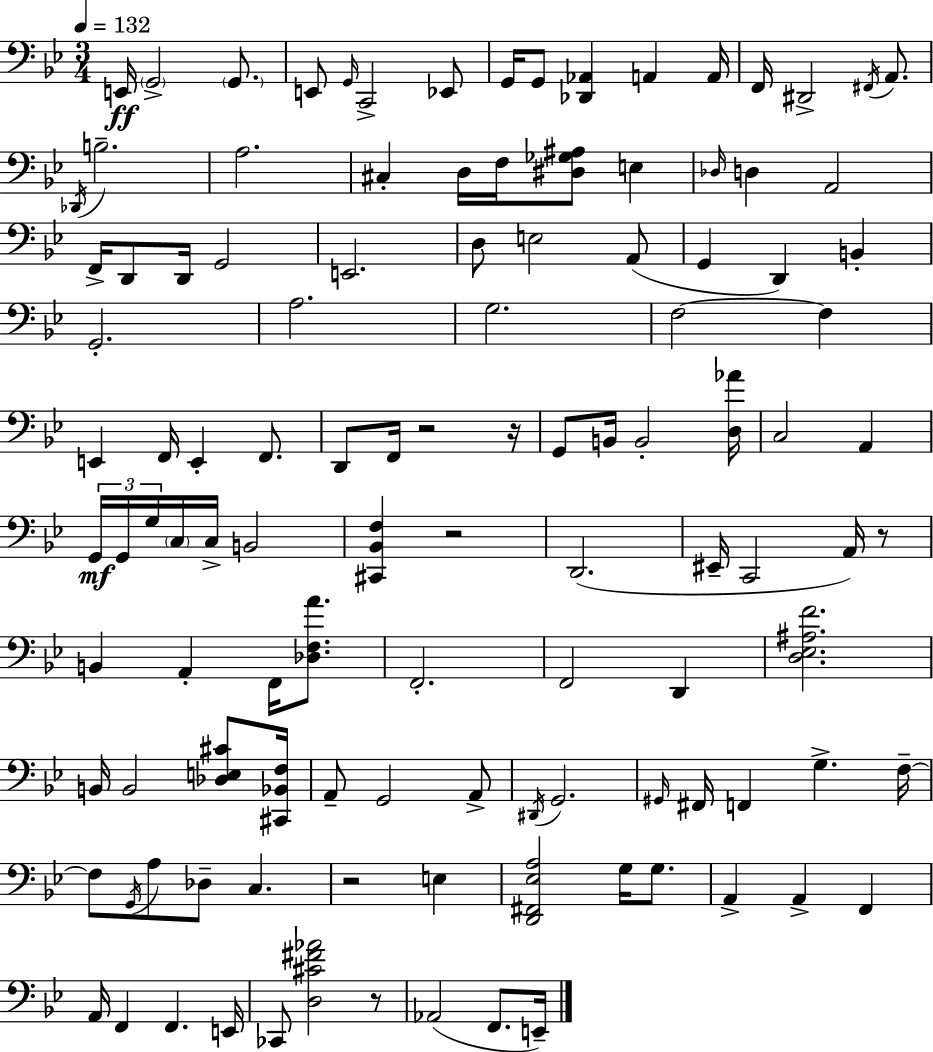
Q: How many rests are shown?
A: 6